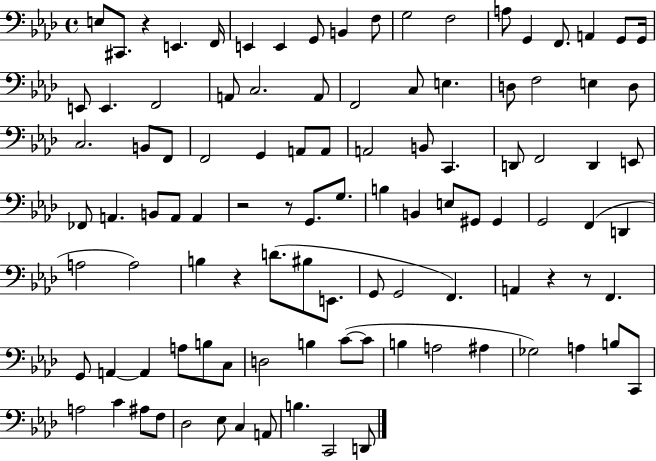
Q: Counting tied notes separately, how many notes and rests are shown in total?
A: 104